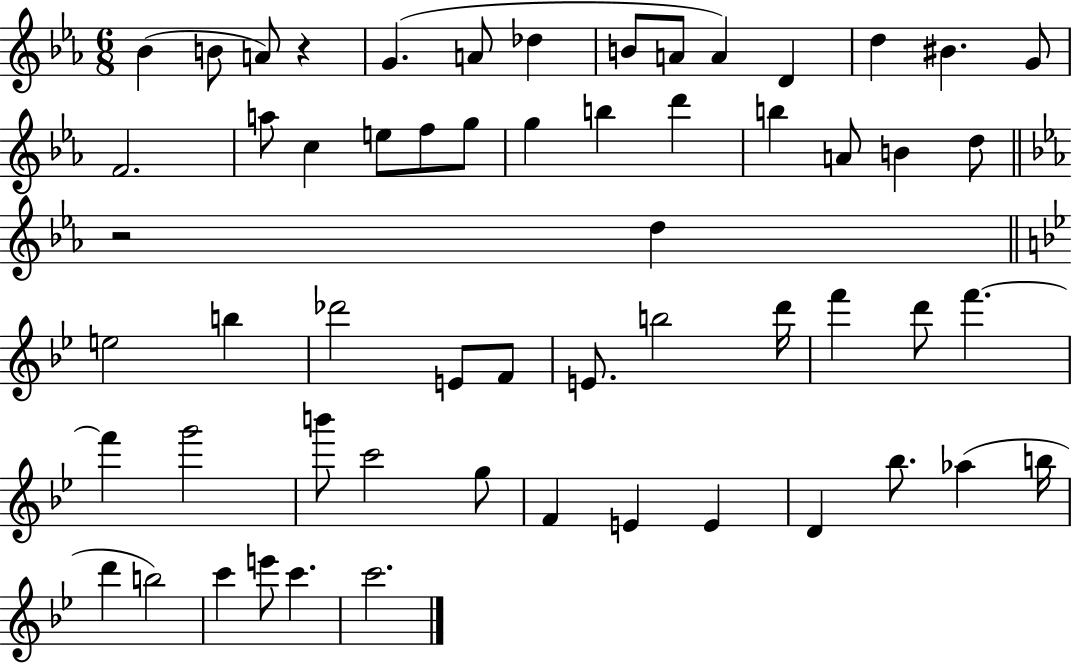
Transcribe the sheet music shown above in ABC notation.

X:1
T:
M:6/8
L:1/8
K:Eb
(B2 =B =A) z2 | (G3 =A _d2 | =B =A =A2) D2 | d2 ^B3 G |
F6 | =a c2 =e f g | g2 =b2 d'2 | =b2 =A =B2 d ||
K:Eb
z4 d2 ||
K:Bb
=e4 =b2 | _d'4 =E F | =E3/2 =b4 d'/2 | f'2 d' f'3- |
f'2 g'4 | =b' c'4 g | F2 =E2 =E2 | D2 b3/2 (_a2 =b/2 |
d'2 =b4) | c'2 =e' c'3 | c'6 |]